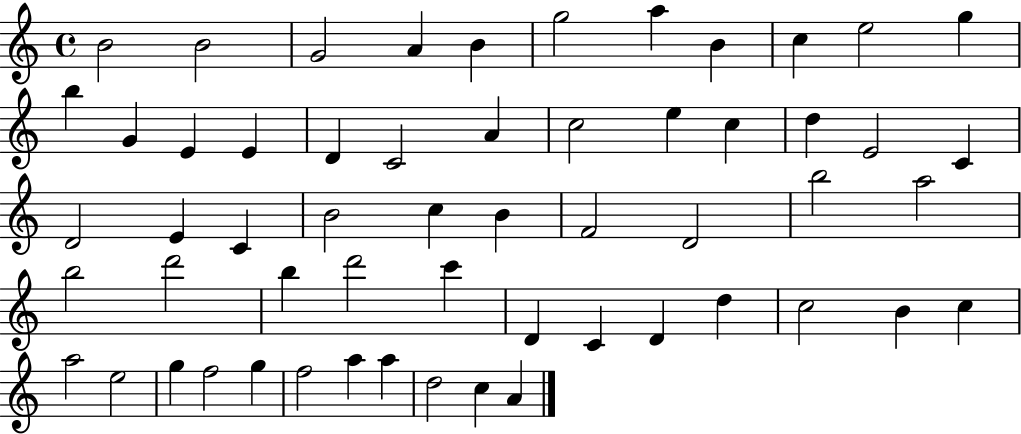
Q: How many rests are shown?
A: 0